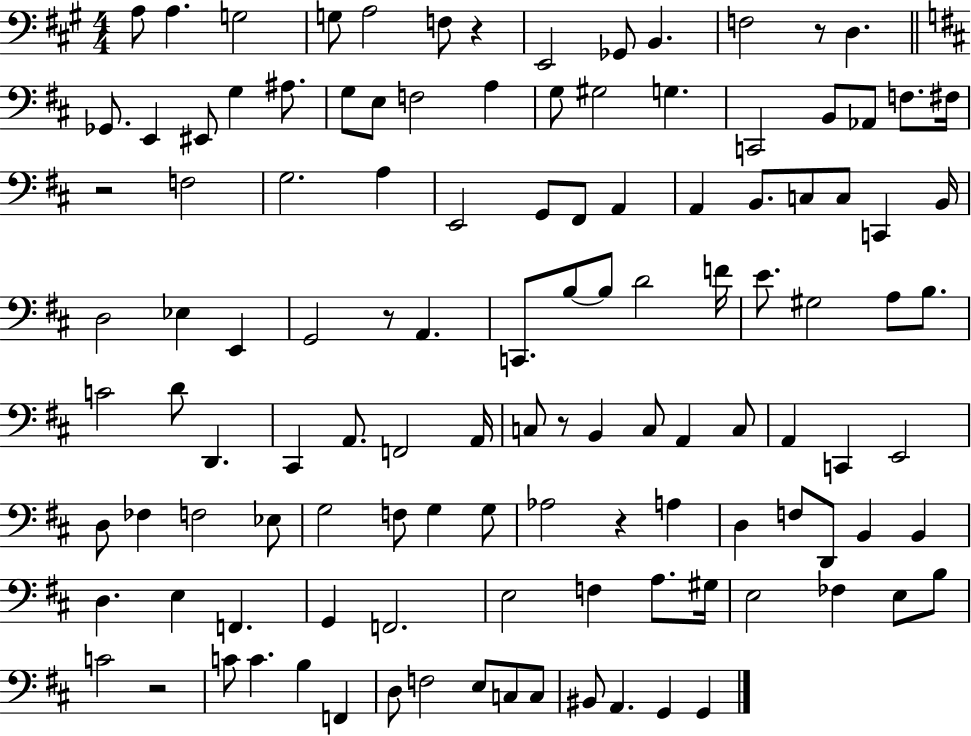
{
  \clef bass
  \numericTimeSignature
  \time 4/4
  \key a \major
  a8 a4. g2 | g8 a2 f8 r4 | e,2 ges,8 b,4. | f2 r8 d4. | \break \bar "||" \break \key b \minor ges,8. e,4 eis,8 g4 ais8. | g8 e8 f2 a4 | g8 gis2 g4. | c,2 b,8 aes,8 f8. fis16 | \break r2 f2 | g2. a4 | e,2 g,8 fis,8 a,4 | a,4 b,8. c8 c8 c,4 b,16 | \break d2 ees4 e,4 | g,2 r8 a,4. | c,8. b8~ b8 d'2 f'16 | e'8. gis2 a8 b8. | \break c'2 d'8 d,4. | cis,4 a,8. f,2 a,16 | c8 r8 b,4 c8 a,4 c8 | a,4 c,4 e,2 | \break d8 fes4 f2 ees8 | g2 f8 g4 g8 | aes2 r4 a4 | d4 f8 d,8 b,4 b,4 | \break d4. e4 f,4. | g,4 f,2. | e2 f4 a8. gis16 | e2 fes4 e8 b8 | \break c'2 r2 | c'8 c'4. b4 f,4 | d8 f2 e8 c8 c8 | bis,8 a,4. g,4 g,4 | \break \bar "|."
}